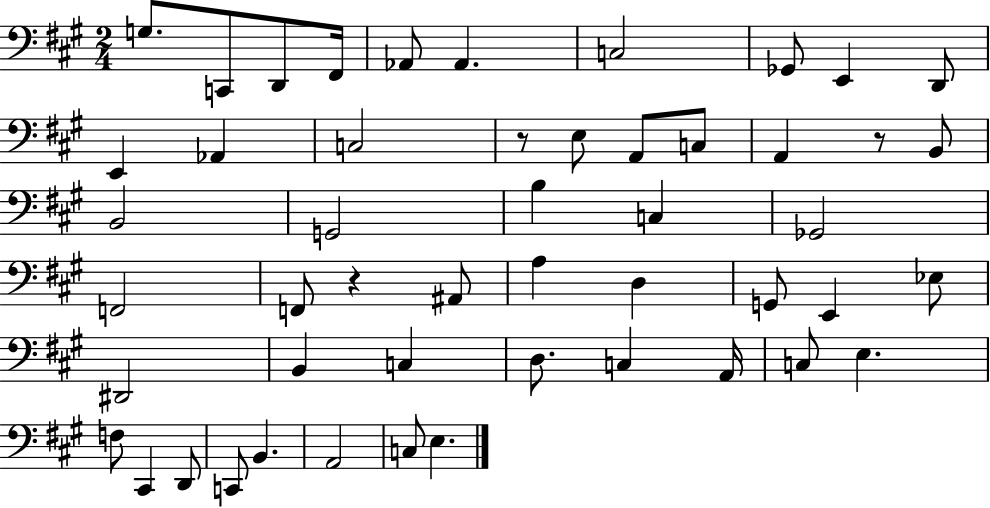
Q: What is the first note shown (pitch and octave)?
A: G3